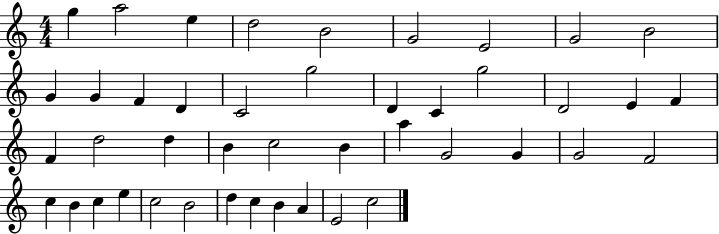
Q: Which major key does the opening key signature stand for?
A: C major